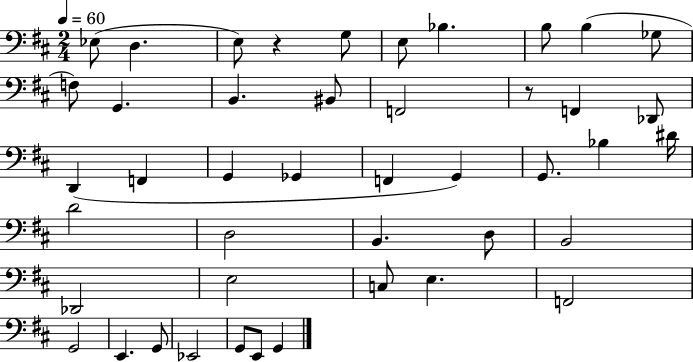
X:1
T:
M:2/4
L:1/8
Q:1/4=60
K:D clef=bass
(_E, D,3 | E,) z2 G, | E, _B,3 | B, (B,2 _G, |
=F,) G,,3 | B,,3 ^B,, | =F,,4 | z =F,,2 _D,, |
(D,,2 =F,,2 | G,,2 _G,,2 | =F,,2 G,,2) | G,,3/2 _B,2 ^D/2 |
D4 | D,4 | B,,3 D, | B,,4 |
_D,,4 | E,4 | =C, E,3 | =F,,4 |
G,,4 | E,,3 G,, | _E,,4 | G,, E,, G,,2 |]